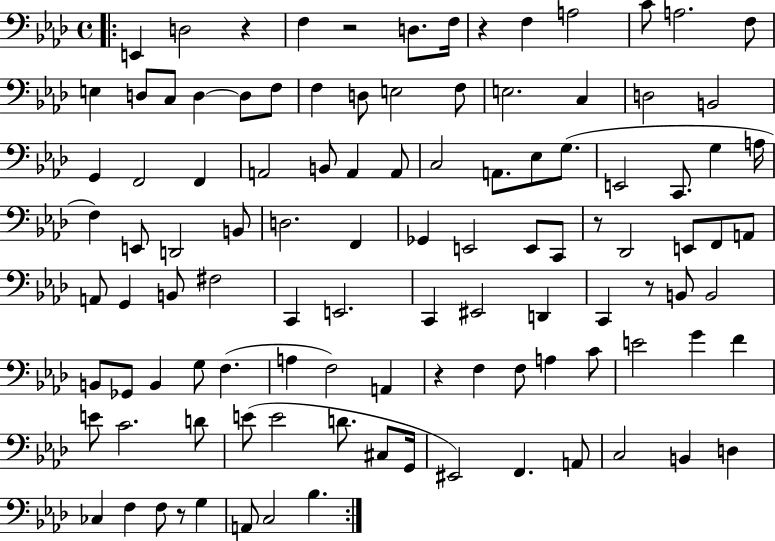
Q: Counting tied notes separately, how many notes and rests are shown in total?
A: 108